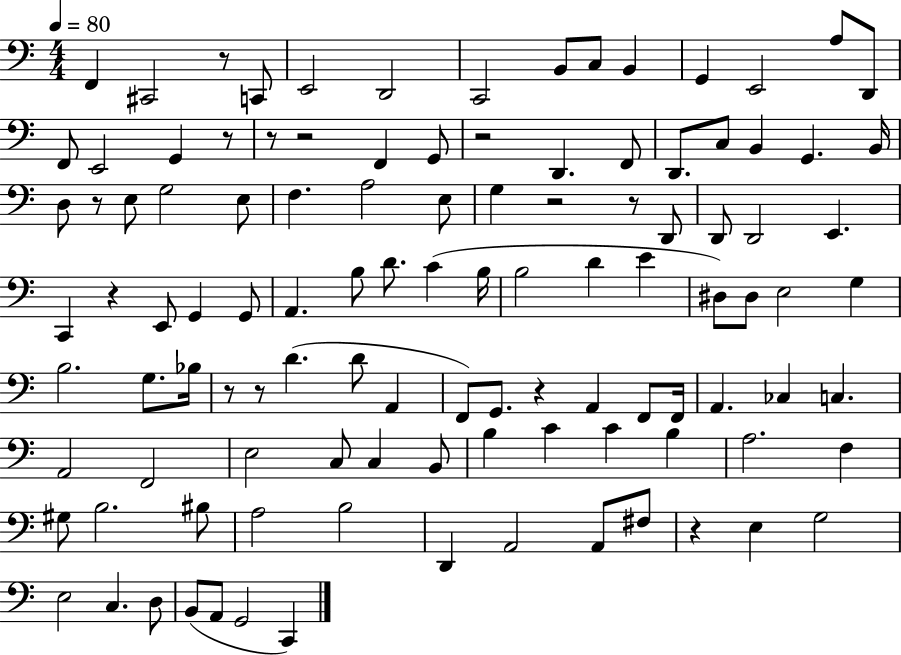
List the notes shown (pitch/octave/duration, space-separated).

F2/q C#2/h R/e C2/e E2/h D2/h C2/h B2/e C3/e B2/q G2/q E2/h A3/e D2/e F2/e E2/h G2/q R/e R/e R/h F2/q G2/e R/h D2/q. F2/e D2/e. C3/e B2/q G2/q. B2/s D3/e R/e E3/e G3/h E3/e F3/q. A3/h E3/e G3/q R/h R/e D2/e D2/e D2/h E2/q. C2/q R/q E2/e G2/q G2/e A2/q. B3/e D4/e. C4/q B3/s B3/h D4/q E4/q D#3/e D#3/e E3/h G3/q B3/h. G3/e. Bb3/s R/e R/e D4/q. D4/e A2/q F2/e G2/e. R/q A2/q F2/e F2/s A2/q. Cb3/q C3/q. A2/h F2/h E3/h C3/e C3/q B2/e B3/q C4/q C4/q B3/q A3/h. F3/q G#3/e B3/h. B#3/e A3/h B3/h D2/q A2/h A2/e F#3/e R/q E3/q G3/h E3/h C3/q. D3/e B2/e A2/e G2/h C2/q